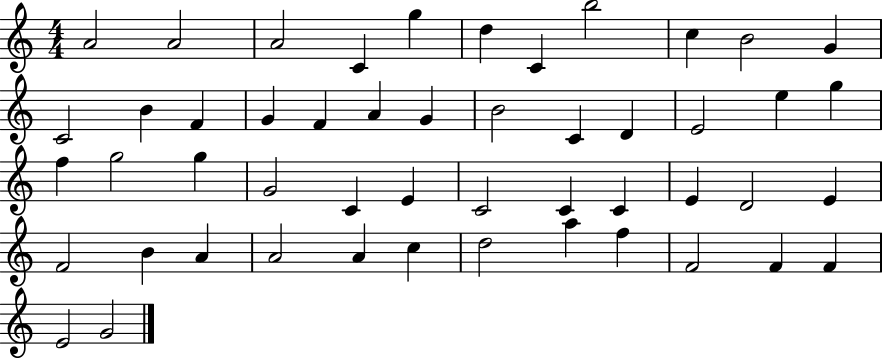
X:1
T:
M:4/4
L:1/8
K:C
A4 A4 | A4 C2 g2 | d2 C2 b4 | c2 B4 G2 |
C4 B2 F2 | G2 F2 A2 G2 | B4 C2 D2 | E4 e2 g2 |
f2 g4 g2 | G4 C2 E2 | C4 C2 C2 | E2 D4 E2 |
F4 B2 A2 | A4 A2 c2 | d4 a2 f2 | F4 F2 F2 |
E4 G4 |]